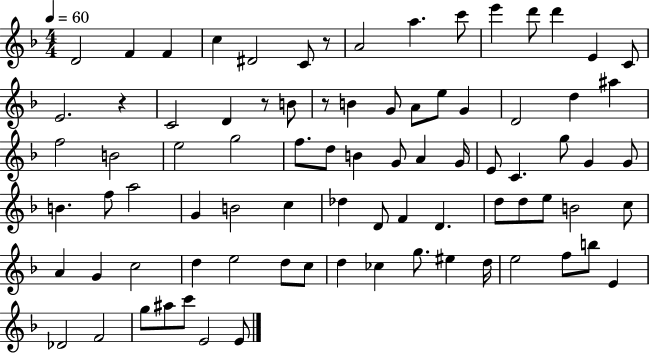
{
  \clef treble
  \numericTimeSignature
  \time 4/4
  \key f \major
  \tempo 4 = 60
  d'2 f'4 f'4 | c''4 dis'2 c'8 r8 | a'2 a''4. c'''8 | e'''4 d'''8 d'''4 e'4 c'8 | \break e'2. r4 | c'2 d'4 r8 b'8 | r8 b'4 g'8 a'8 e''8 g'4 | d'2 d''4 ais''4 | \break f''2 b'2 | e''2 g''2 | f''8. d''8 b'4 g'8 a'4 g'16 | e'8 c'4. g''8 g'4 g'8 | \break b'4. f''8 a''2 | g'4 b'2 c''4 | des''4 d'8 f'4 d'4. | d''8 d''8 e''8 b'2 c''8 | \break a'4 g'4 c''2 | d''4 e''2 d''8 c''8 | d''4 ces''4 g''8. eis''4 d''16 | e''2 f''8 b''8 e'4 | \break des'2 f'2 | g''8 ais''8 c'''8 e'2 e'8 | \bar "|."
}